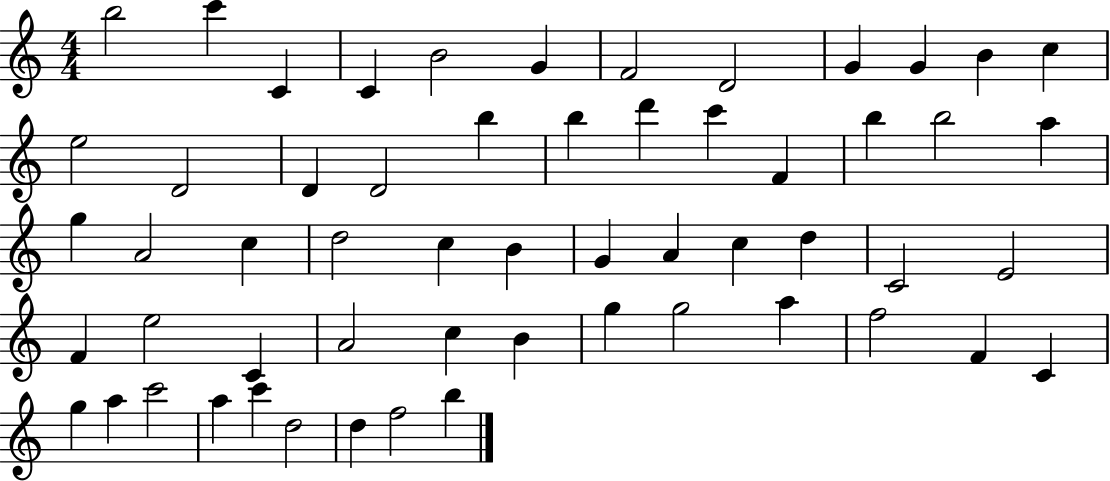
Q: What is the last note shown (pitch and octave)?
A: B5